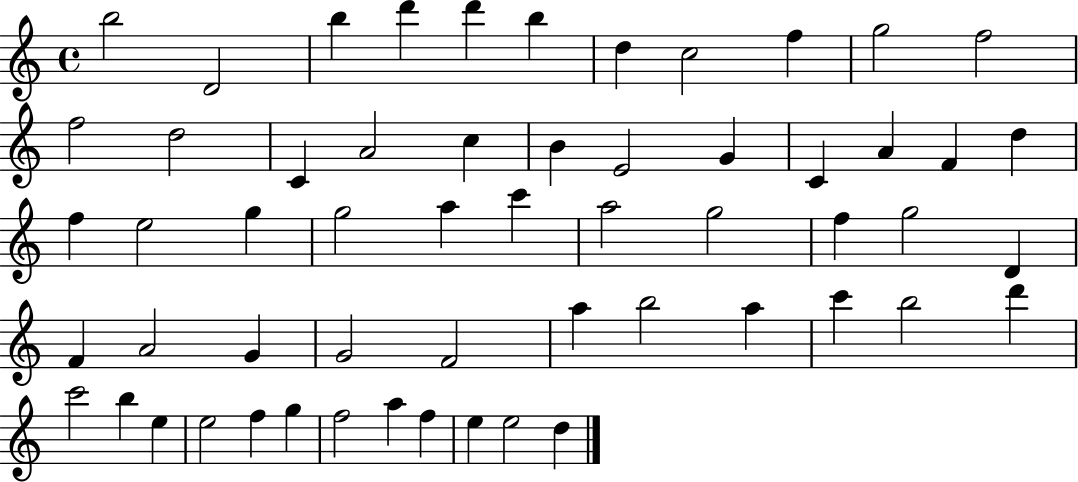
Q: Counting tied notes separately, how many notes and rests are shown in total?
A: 57